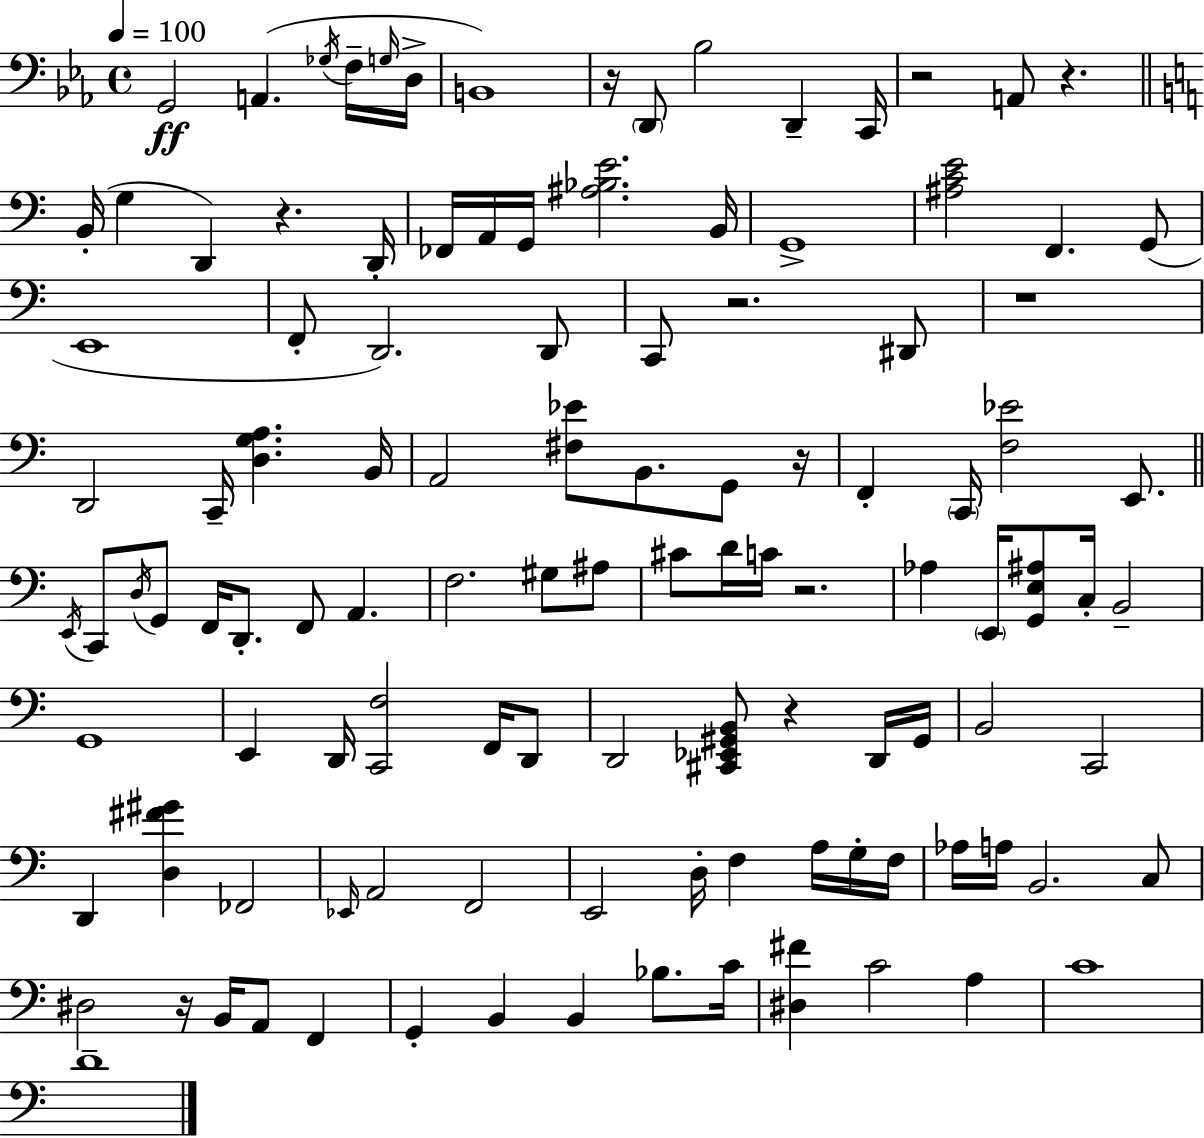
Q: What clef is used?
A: bass